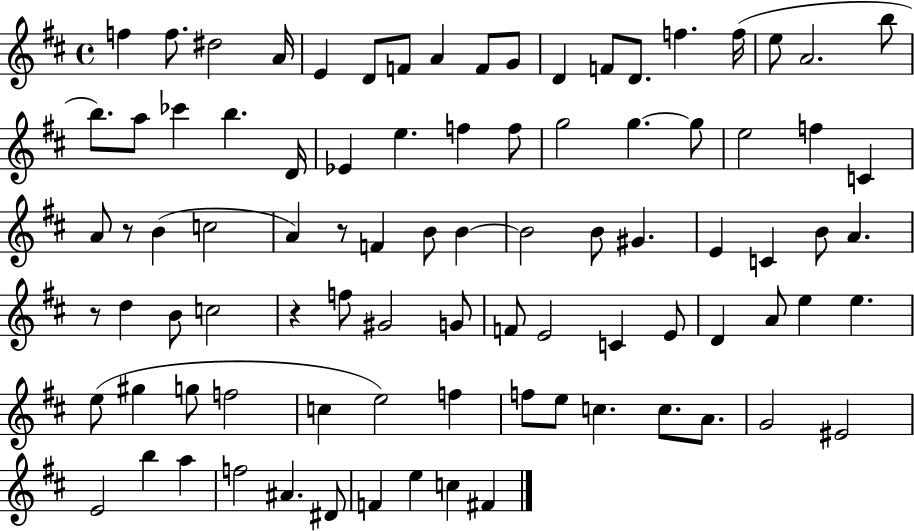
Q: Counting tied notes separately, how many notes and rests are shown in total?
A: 89